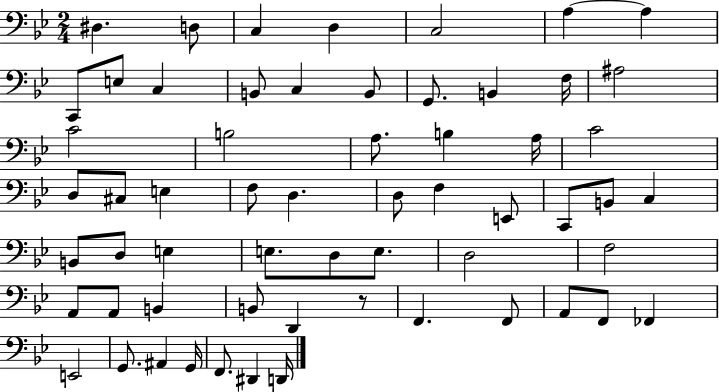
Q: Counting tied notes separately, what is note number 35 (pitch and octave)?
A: B2